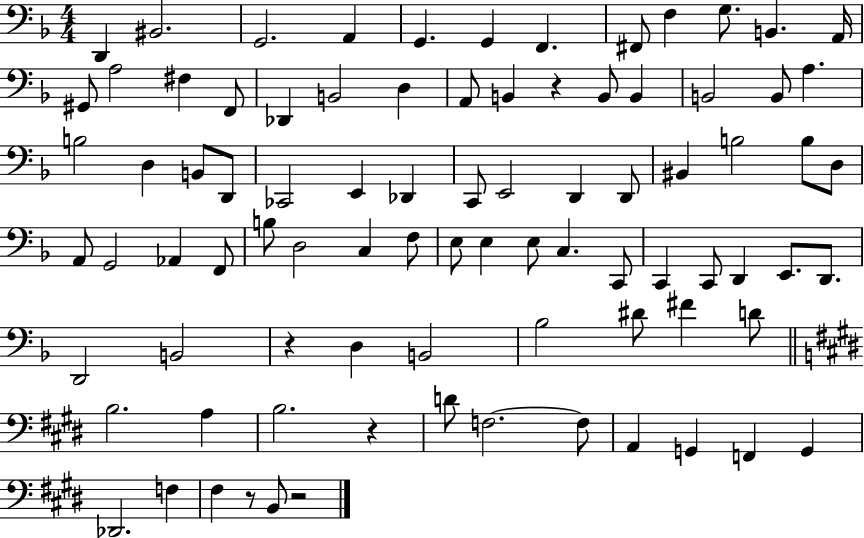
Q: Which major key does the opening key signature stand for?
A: F major